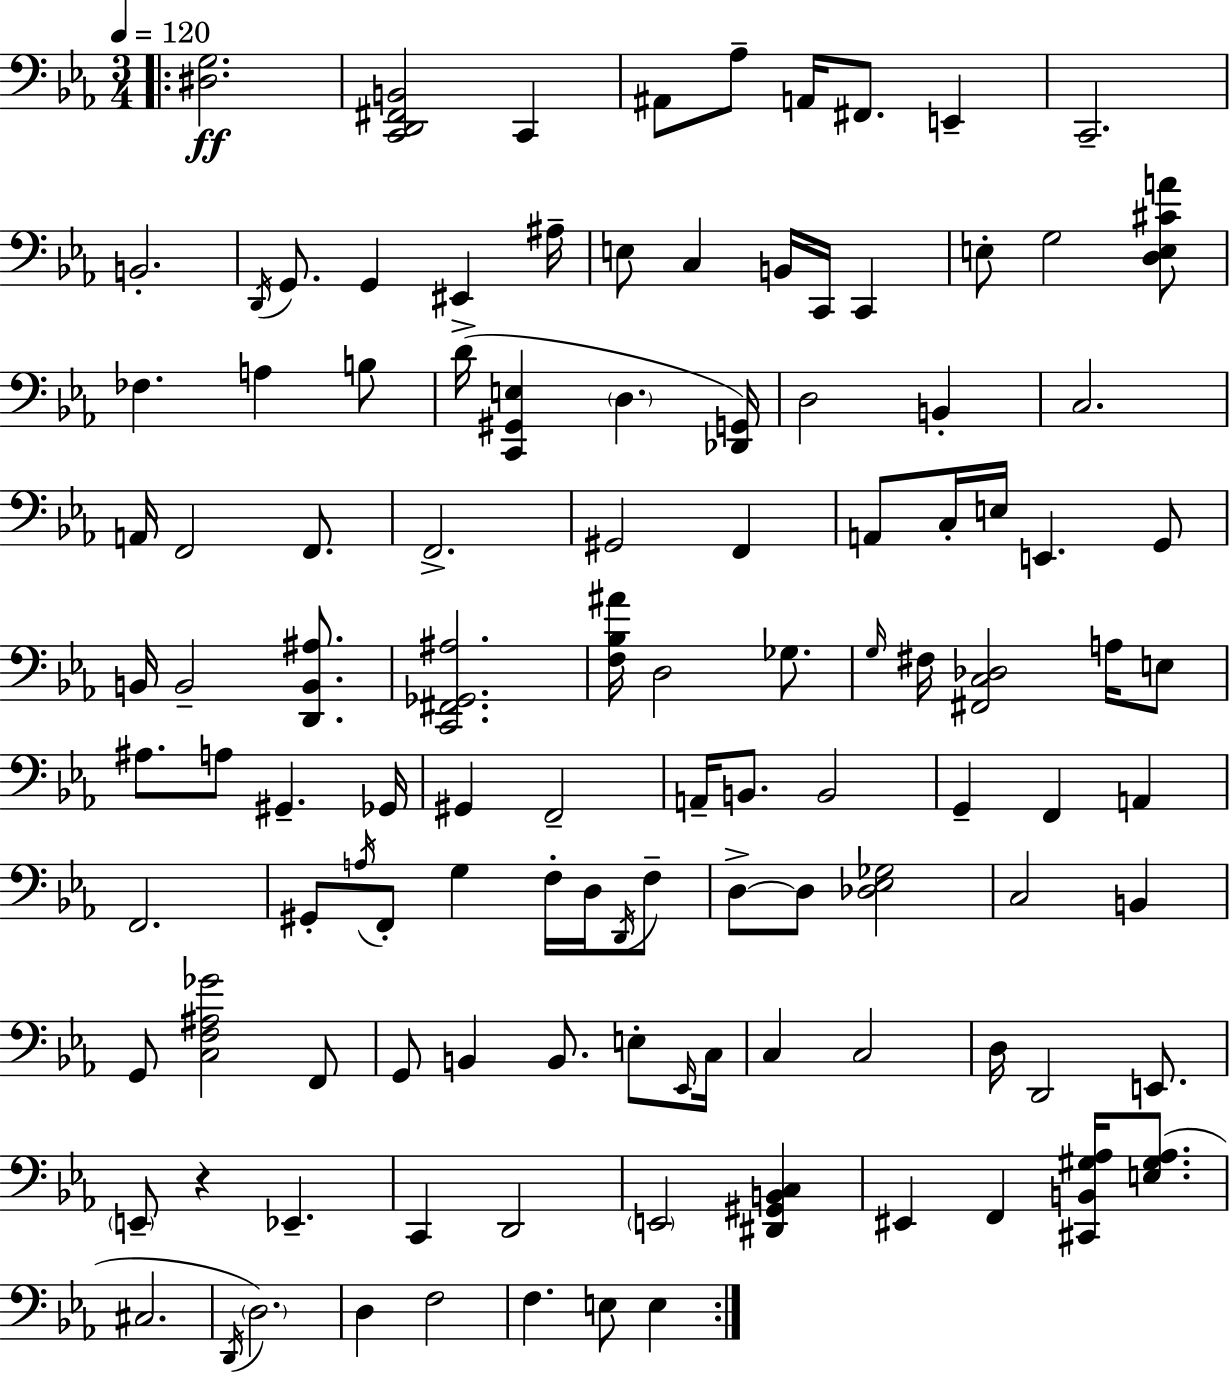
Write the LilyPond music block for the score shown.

{
  \clef bass
  \numericTimeSignature
  \time 3/4
  \key ees \major
  \tempo 4 = 120
  \repeat volta 2 { \bar ".|:" <dis g>2.\ff | <c, d, fis, b,>2 c,4 | ais,8 aes8-- a,16 fis,8. e,4-- | c,2.-- | \break b,2.-. | \acciaccatura { d,16 } g,8. g,4 eis,4 ais16-- | e8 c4 b,16 c,16 c,4 | e8-. g2 <d e cis' a'>8 | \break fes4. a4 b8 | d'16->( <c, gis, e>4 \parenthesize d4. <des, g,>16) | d2 b,4-. | c2. | \break a,16 f,2 f,8. | f,2.-> | gis,2 f,4 | a,8 c16-. e16 e,4. g,8 | \break b,16 b,2-- <d, b, ais>8. | <c, fis, ges, ais>2. | <f bes ais'>16 d2 ges8. | \grace { g16 } fis16 <fis, c des>2 a16 e8 | \break ais8. a8 gis,4.-- ges,16 | gis,4 f,2-- | a,16-- b,8. b,2 | g,4-- f,4 a,4 | \break f,2. | gis,8-. \acciaccatura { a16 } f,8-. g4 f16-. d16 \acciaccatura { d,16 } f8-- | d8->~ d8 <des ees ges>2 | c2 b,4 | \break g,8 <c f ais ges'>2 f,8 | g,8 b,4 b,8. e8-. \grace { ees,16 } c16 | c4 c2 | d16 d,2 e,8. | \break \parenthesize e,8-- r4 ees,4.-- | c,4 d,2 | \parenthesize e,2 <dis, gis, b, c>4 | eis,4 f,4 <cis, b, gis aes>16 <e gis aes>8.( | \break cis2. | \acciaccatura { d,16 }) \parenthesize d2. | d4 f2 | f4. e8 e4 | \break }
}